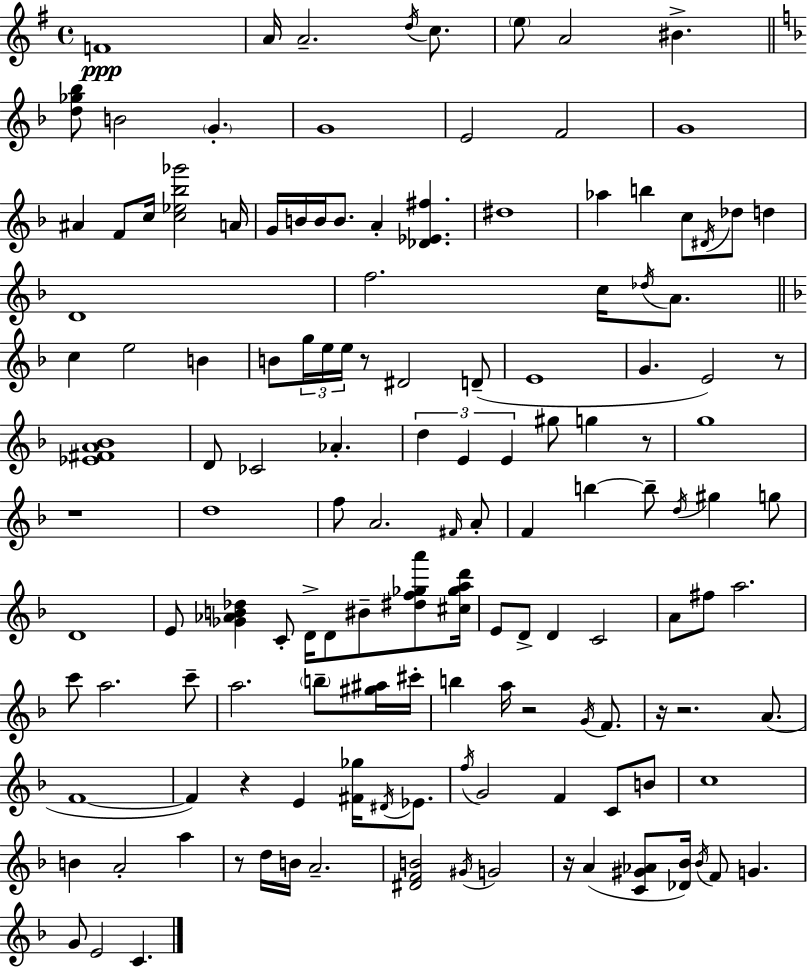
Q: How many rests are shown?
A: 10